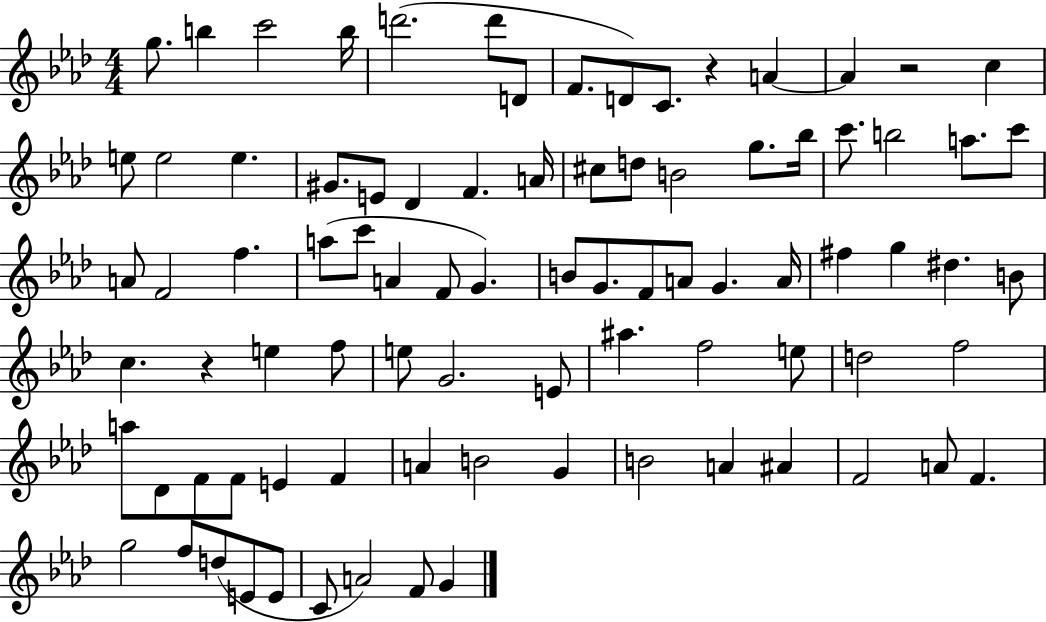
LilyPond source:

{
  \clef treble
  \numericTimeSignature
  \time 4/4
  \key aes \major
  g''8. b''4 c'''2 b''16 | d'''2.( d'''8 d'8 | f'8. d'8) c'8. r4 a'4~ | a'4 r2 c''4 | \break e''8 e''2 e''4. | gis'8. e'8 des'4 f'4. a'16 | cis''8 d''8 b'2 g''8. bes''16 | c'''8. b''2 a''8. c'''8 | \break a'8 f'2 f''4. | a''8( c'''8 a'4 f'8 g'4.) | b'8 g'8. f'8 a'8 g'4. a'16 | fis''4 g''4 dis''4. b'8 | \break c''4. r4 e''4 f''8 | e''8 g'2. e'8 | ais''4. f''2 e''8 | d''2 f''2 | \break a''8 des'8 f'8 f'8 e'4 f'4 | a'4 b'2 g'4 | b'2 a'4 ais'4 | f'2 a'8 f'4. | \break g''2 f''8 d''8( e'8 e'8 | c'8 a'2) f'8 g'4 | \bar "|."
}